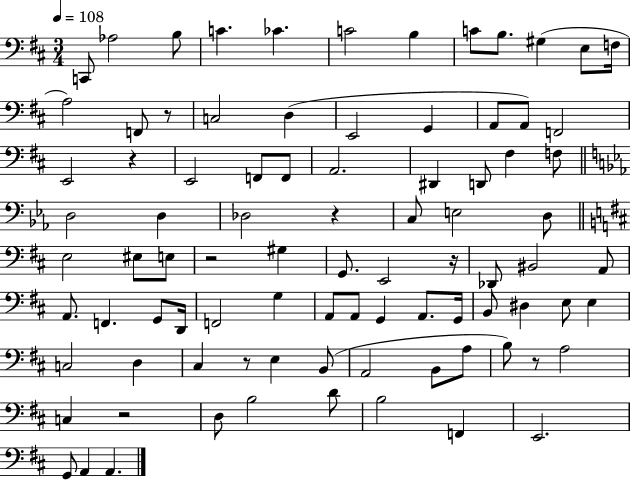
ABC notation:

X:1
T:
M:3/4
L:1/8
Q:1/4=108
K:D clef=bass
=C,, _A,4 B, | =C3 _C3 | =C4 B,2 | =C B,3/2 (^G,2 E, =F,/2 |
A,4) =F,, z | =C,4 (D,2 | E,,4 G,,2 | A,, A,,) =F,,4 |
E,,4 z2 | E,,4 =F,, =F,, | A,,6 | ^D,,2 =D,, F,2 =F, ||
K:Eb clef=bass
D,4 D,2 | _D,4 z2 | C, =E,4 D, ||
K:Bm clef=bass
E,4 ^E, =E, | z4 ^G,2 | G,,3/2 E,,4 z/2 | _D,, ^B,,4 A,, |
A,,3/2 =F,,3 G,, D,,/2 | =F,,4 G,2 | A,, A,, G,,2 A,,3/2 G,,/2 | B,, ^D,2 E, E,2 |
=C,4 D,2 | C,2 z E,2 (B,, | A,,4 B,, A, | B,) z A,4 |
=C,2 z4 | D, B,4 D | B,4 =F,,2 | E,,6 |
G,, A,,2 A,,3 |]